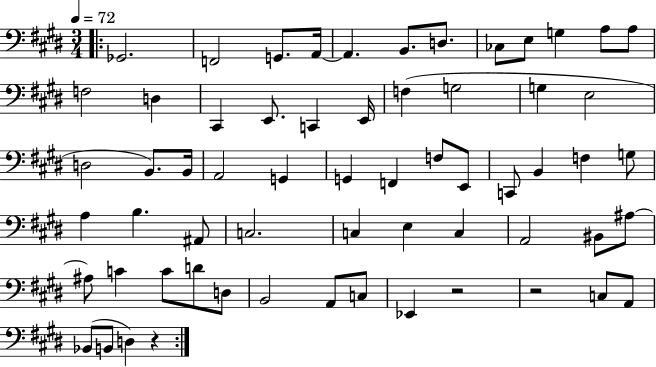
{
  \clef bass
  \numericTimeSignature
  \time 3/4
  \key e \major
  \tempo 4 = 72
  \repeat volta 2 { \bar ".|:" ges,2. | f,2 g,8. a,16~ | a,4. b,8. d8. | ces8 e8 g4 a8 a8 | \break f2 d4 | cis,4 e,8. c,4 e,16 | f4( g2 | g4 e2 | \break d2 b,8.) b,16 | a,2 g,4 | g,4 f,4 f8 e,8 | c,8 b,4 f4 g8 | \break a4 b4. ais,8 | c2. | c4 e4 c4 | a,2 bis,8 ais8~ | \break ais8 c'4 c'8 d'8 d8 | b,2 a,8 c8 | ees,4 r2 | r2 c8 a,8 | \break bes,8( b,8 d4) r4 | }
}